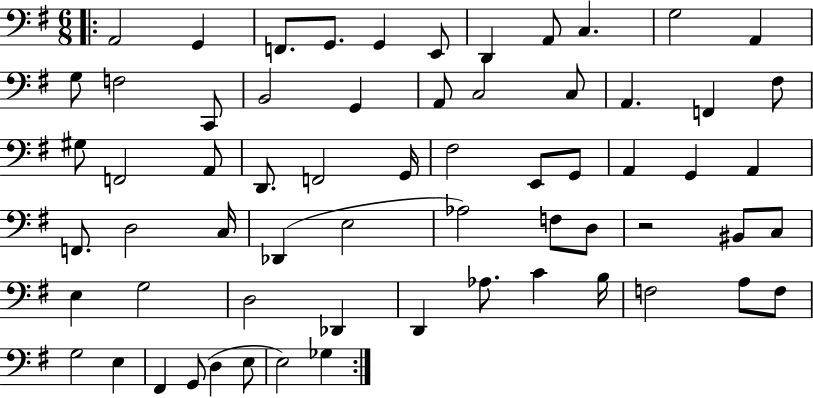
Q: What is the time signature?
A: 6/8